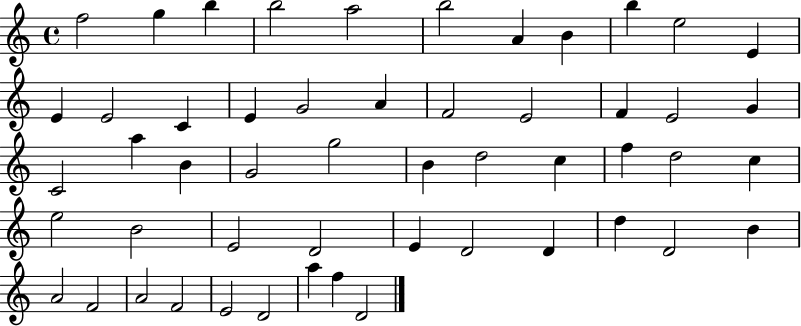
F5/h G5/q B5/q B5/h A5/h B5/h A4/q B4/q B5/q E5/h E4/q E4/q E4/h C4/q E4/q G4/h A4/q F4/h E4/h F4/q E4/h G4/q C4/h A5/q B4/q G4/h G5/h B4/q D5/h C5/q F5/q D5/h C5/q E5/h B4/h E4/h D4/h E4/q D4/h D4/q D5/q D4/h B4/q A4/h F4/h A4/h F4/h E4/h D4/h A5/q F5/q D4/h